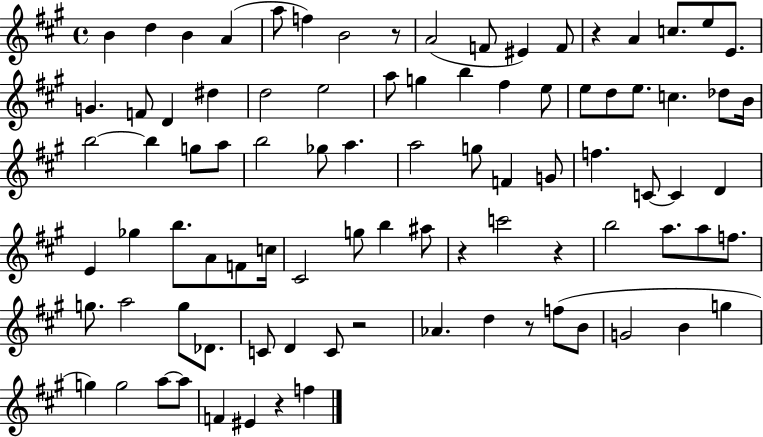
B4/q D5/q B4/q A4/q A5/e F5/q B4/h R/e A4/h F4/e E#4/q F4/e R/q A4/q C5/e. E5/e E4/e. G4/q. F4/e D4/q D#5/q D5/h E5/h A5/e G5/q B5/q F#5/q E5/e E5/e D5/e E5/e. C5/q. Db5/e B4/s B5/h B5/q G5/e A5/e B5/h Gb5/e A5/q. A5/h G5/e F4/q G4/e F5/q. C4/e C4/q D4/q E4/q Gb5/q B5/e. A4/e F4/e C5/s C#4/h G5/e B5/q A#5/e R/q C6/h R/q B5/h A5/e. A5/e F5/e. G5/e. A5/h G5/e Db4/e. C4/e D4/q C4/e R/h Ab4/q. D5/q R/e F5/e B4/e G4/h B4/q G5/q G5/q G5/h A5/e A5/e F4/q E#4/q R/q F5/q